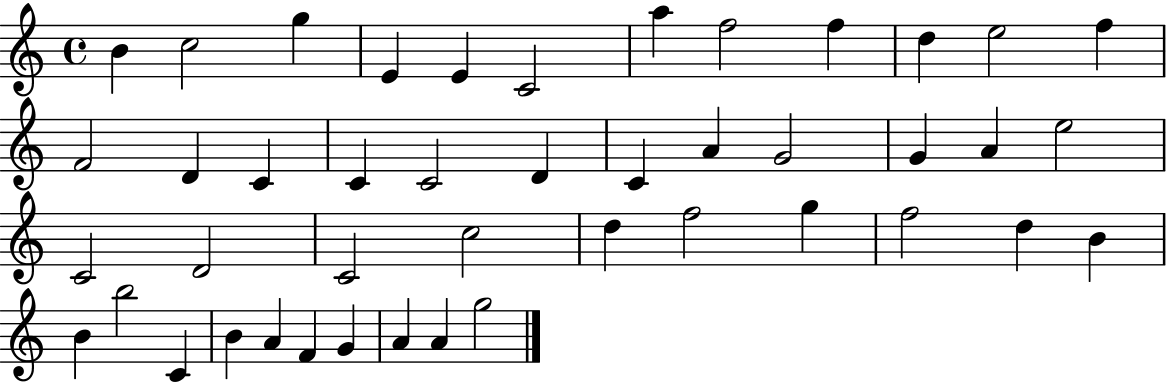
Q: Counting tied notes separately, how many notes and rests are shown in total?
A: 44